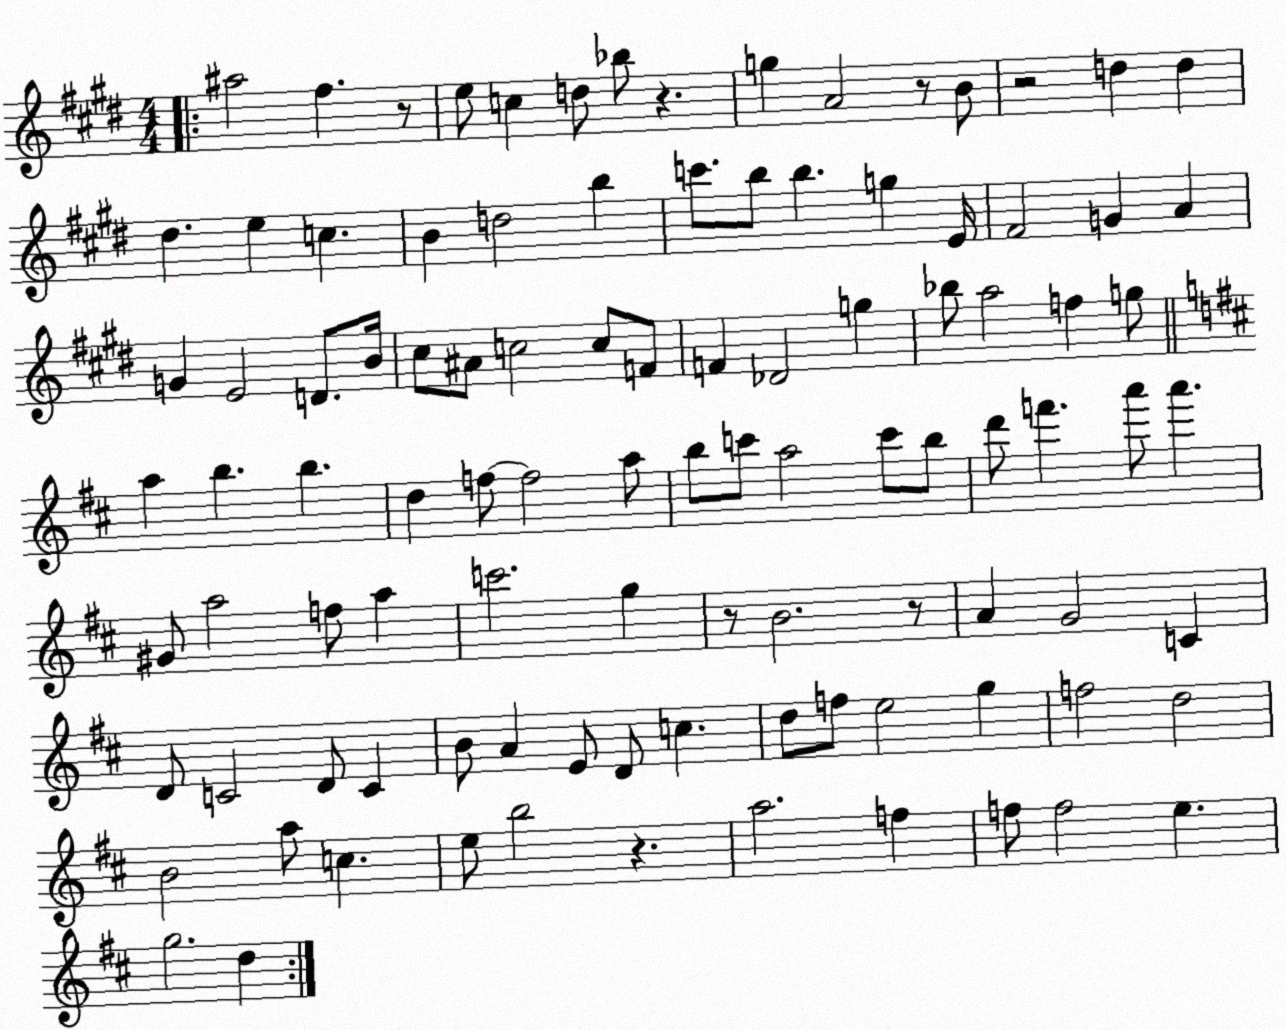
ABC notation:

X:1
T:
M:4/4
L:1/8
K:E
|: ^a4 f3 z | e =c2 =d _b z3 | =g2 A4 z B | z4 =d2 =d2 |
d3 e2 =c3 | B2 =d4 b2 | =c'3/2 b b3 =g2 E/2 | F4 =G2 A2 |
=G2 E4 =D3/2 B/2 | c ^A =c4 =c =F | =F2 _D4 =g2 | _b a4 =f2 =g ||
K:D
a2 b3 b3 | d2 =f- =f4 a | b =c' a4 =c' b | d' =f'3 a' a'3 |
^G a4 =f a2 | =c'6 g2 | z B6 z | A2 G4 =C2 |
D =C4 D =C2 | B A2 E D =c3 | d =f e4 g2 | =f4 d4 |
B4 a =c3 | e b4 z3 | a6 =f2 | =f =f4 e3 |
g6 d2 :|